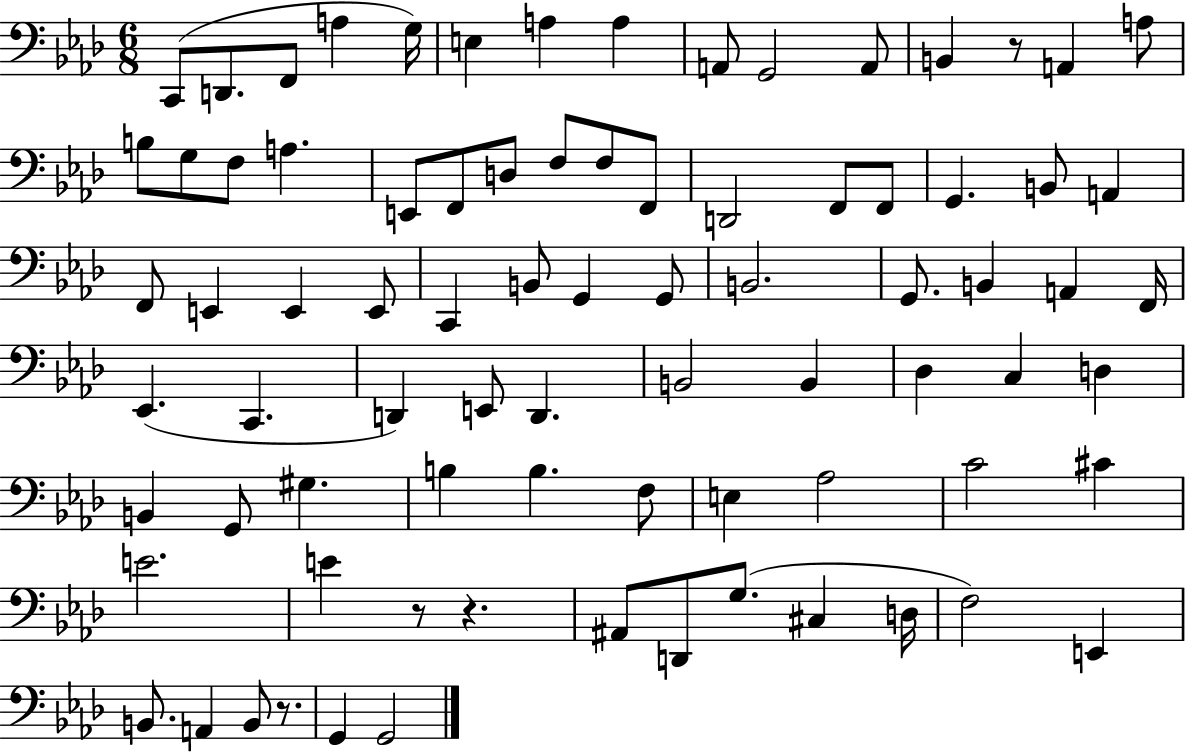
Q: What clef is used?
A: bass